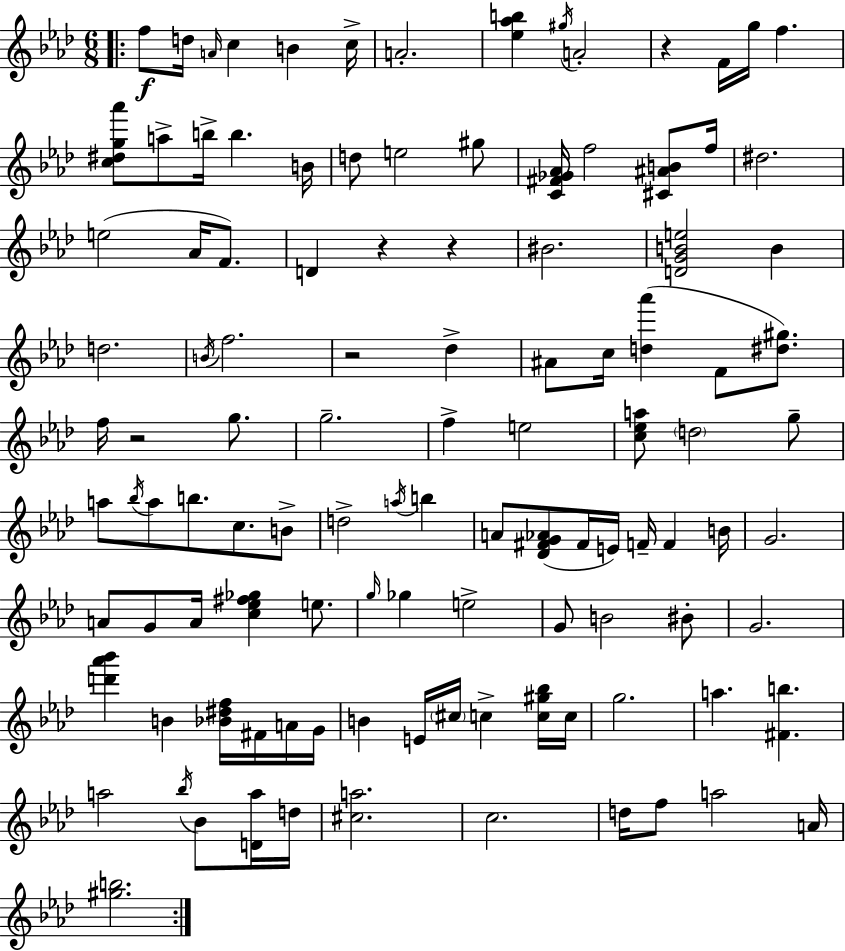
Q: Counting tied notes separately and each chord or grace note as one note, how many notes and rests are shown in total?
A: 111